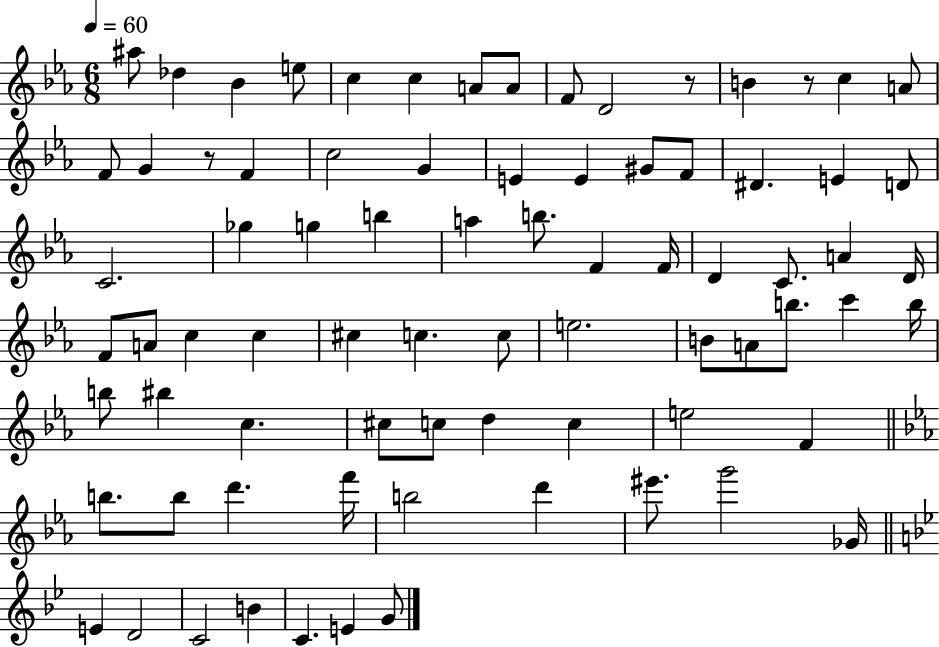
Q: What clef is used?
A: treble